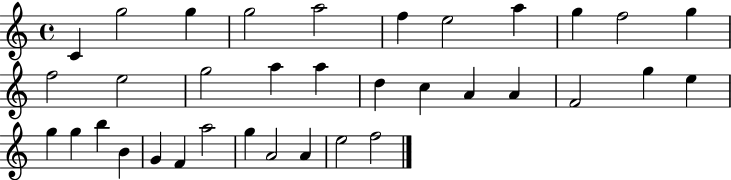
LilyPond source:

{
  \clef treble
  \time 4/4
  \defaultTimeSignature
  \key c \major
  c'4 g''2 g''4 | g''2 a''2 | f''4 e''2 a''4 | g''4 f''2 g''4 | \break f''2 e''2 | g''2 a''4 a''4 | d''4 c''4 a'4 a'4 | f'2 g''4 e''4 | \break g''4 g''4 b''4 b'4 | g'4 f'4 a''2 | g''4 a'2 a'4 | e''2 f''2 | \break \bar "|."
}